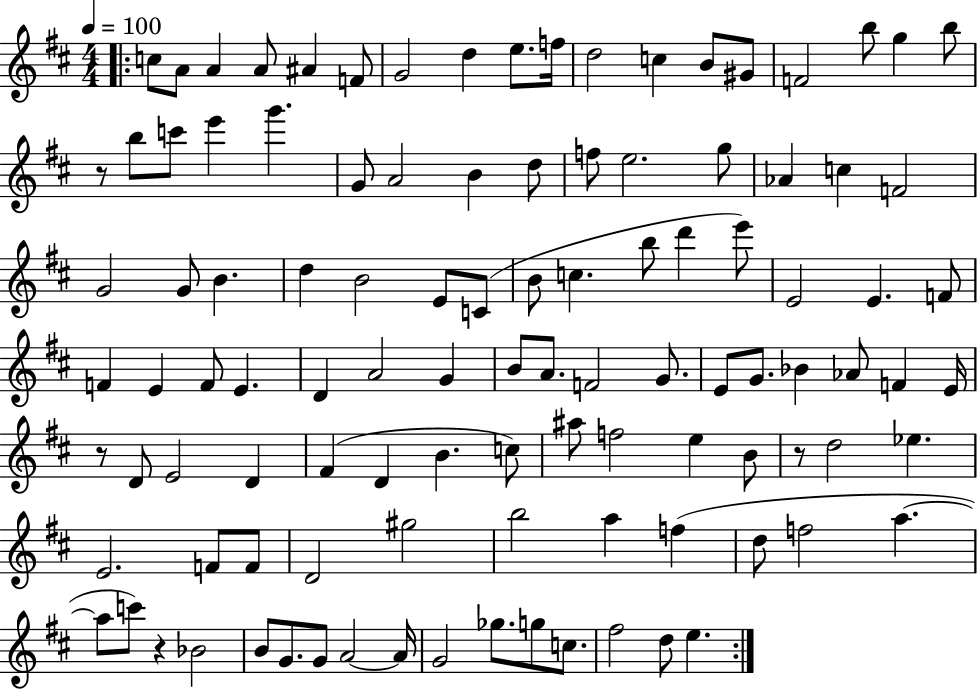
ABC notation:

X:1
T:
M:4/4
L:1/8
Q:1/4=100
K:D
|: =c A A2 A ^A2 =F | G4 d2 e3/2 =f/2 | d4 =c2 B ^G | =F4 b g2 b |
z b =c' e'2 g'3 | G A4 B2 d | =f e6 g | _A2 =c2 =F4 |
G4 G B3 | d2 B4 E (=C | B =c3 b d'2 e') | E4 E3 =F |
=F2 E2 =F E3 | D2 A4 G2 | B A3/2 =F4 G3/2 | E G3/2 _B2 _A =F2 E/2 |
z D E4 D2 | (F2 D2 B3 =c) | ^a =f4 e2 B | z d4 _e3 |
E6 =F =F | D4 ^g4 | b4 a2 (=f2 | d =f4 a3- |
a =c') z2 _B4 | B G3/2 G A4- A/2 | G4 _g3/2 =g =c3/2 | f4 d e3 :|